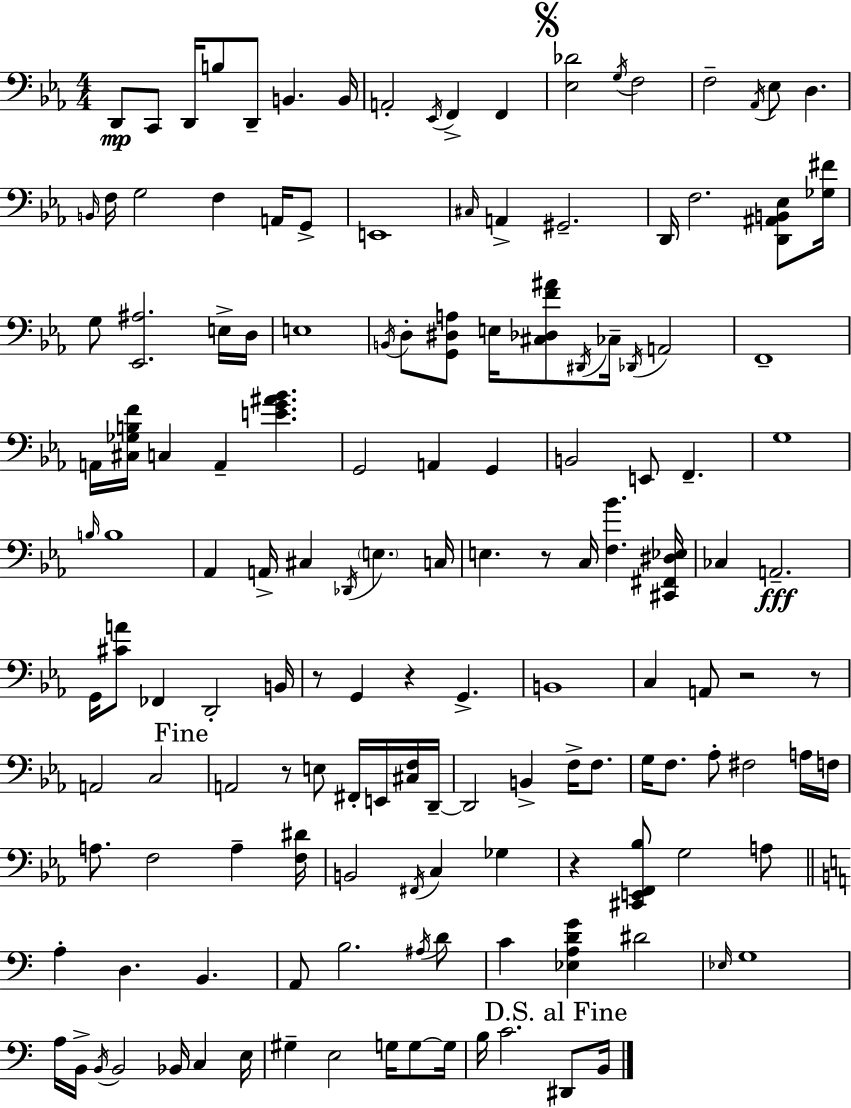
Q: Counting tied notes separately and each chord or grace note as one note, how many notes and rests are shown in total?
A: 147